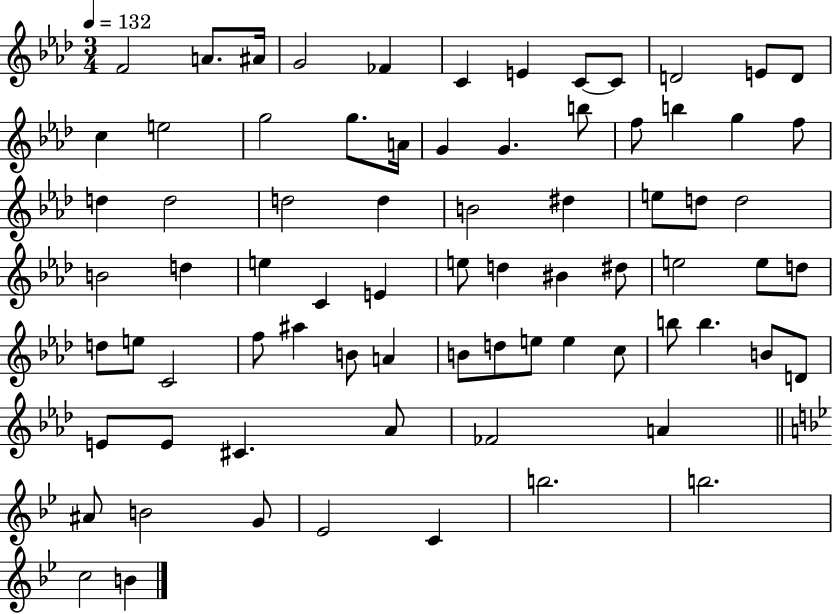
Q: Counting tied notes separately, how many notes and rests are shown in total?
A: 76